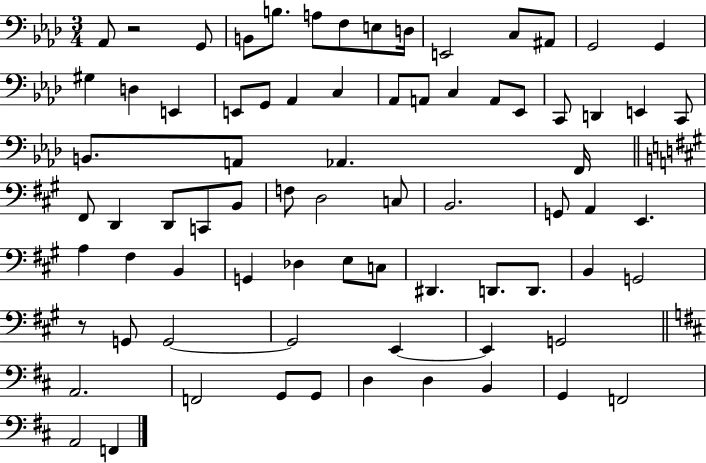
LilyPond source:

{
  \clef bass
  \numericTimeSignature
  \time 3/4
  \key aes \major
  aes,8 r2 g,8 | b,8 b8. a8 f8 e8 d16 | e,2 c8 ais,8 | g,2 g,4 | \break gis4 d4 e,4 | e,8 g,8 aes,4 c4 | aes,8 a,8 c4 a,8 ees,8 | c,8 d,4 e,4 c,8 | \break b,8. a,8 aes,4. f,16 | \bar "||" \break \key a \major fis,8 d,4 d,8 c,8 b,8 | f8 d2 c8 | b,2. | g,8 a,4 e,4. | \break a4 fis4 b,4 | g,4 des4 e8 c8 | dis,4. d,8. d,8. | b,4 g,2 | \break r8 g,8 g,2~ | g,2 e,4~ | e,4 g,2 | \bar "||" \break \key d \major a,2. | f,2 g,8 g,8 | d4 d4 b,4 | g,4 f,2 | \break a,2 f,4 | \bar "|."
}